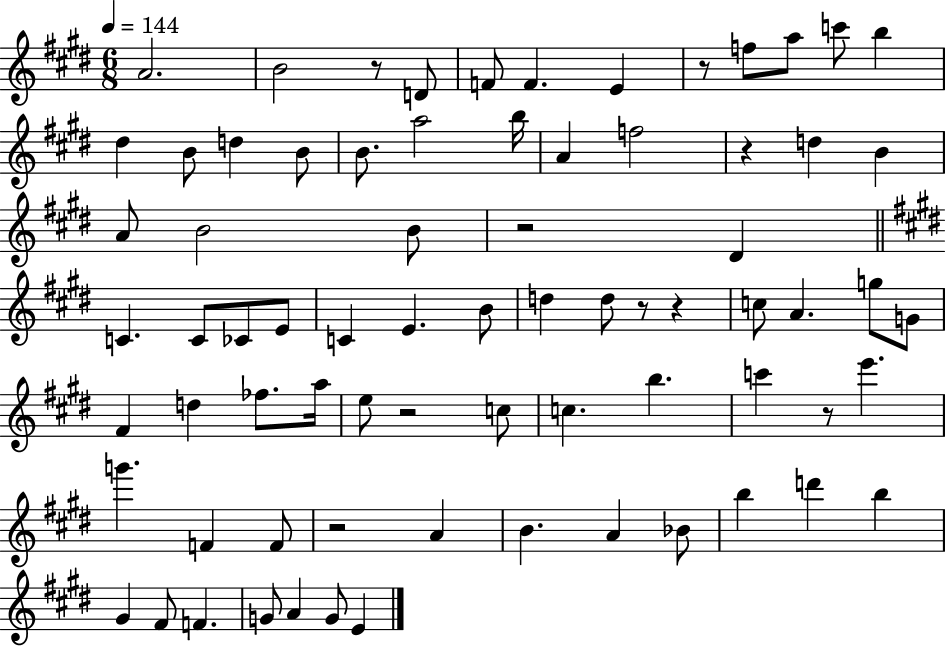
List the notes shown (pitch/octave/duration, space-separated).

A4/h. B4/h R/e D4/e F4/e F4/q. E4/q R/e F5/e A5/e C6/e B5/q D#5/q B4/e D5/q B4/e B4/e. A5/h B5/s A4/q F5/h R/q D5/q B4/q A4/e B4/h B4/e R/h D#4/q C4/q. C4/e Cb4/e E4/e C4/q E4/q. B4/e D5/q D5/e R/e R/q C5/e A4/q. G5/e G4/e F#4/q D5/q Fb5/e. A5/s E5/e R/h C5/e C5/q. B5/q. C6/q R/e E6/q. G6/q. F4/q F4/e R/h A4/q B4/q. A4/q Bb4/e B5/q D6/q B5/q G#4/q F#4/e F4/q. G4/e A4/q G4/e E4/q